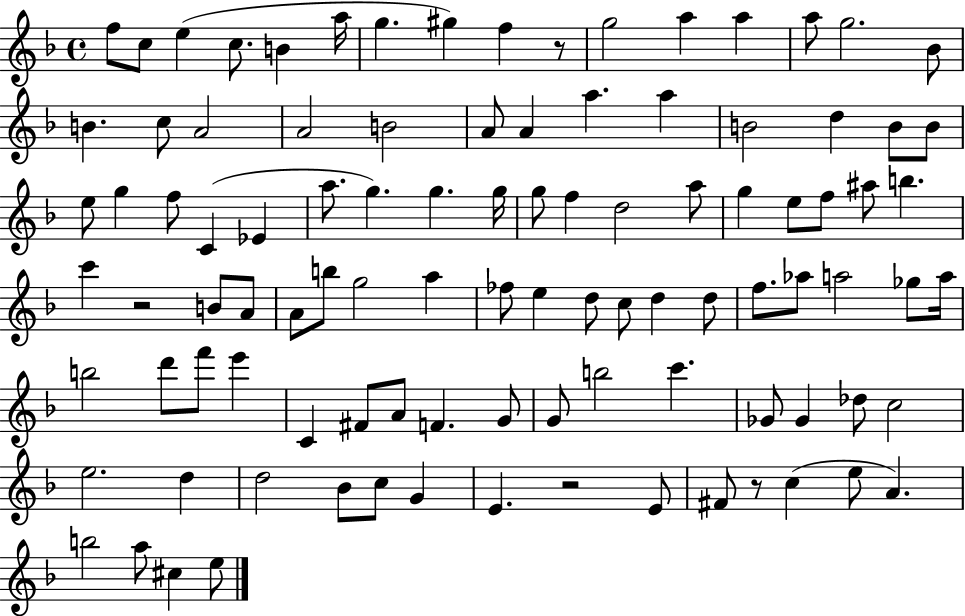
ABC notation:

X:1
T:
M:C
L:1/8
K:F
f c (e2 c3/2 =B2 a/2 | g3 ^g2) f2 z | g4 a2 a2 | a g6 B |
=B3 c A4 | A4 =B4 | A A2 a3 a2 | =B4 d2 =B =B |
e g2 f (C2 _E2 | a3/2 g3) g3 g/2 | g f2 d4 a | g2 e f ^a =b3 |
c'2 z4 =B A | A =b g4 a2 | _f e2 d c d2 d | f3/2 _a =a4 _g =a/2 |
=b4 d' f' e'2 | C2 ^F A =F3 G | G =b4 c'3 | _G _G2 _d c4 |
e6 d2 | d4 B c G2 | E3 z4 E | ^F z (c2 e A3) |
=b4 a ^c2 e |]